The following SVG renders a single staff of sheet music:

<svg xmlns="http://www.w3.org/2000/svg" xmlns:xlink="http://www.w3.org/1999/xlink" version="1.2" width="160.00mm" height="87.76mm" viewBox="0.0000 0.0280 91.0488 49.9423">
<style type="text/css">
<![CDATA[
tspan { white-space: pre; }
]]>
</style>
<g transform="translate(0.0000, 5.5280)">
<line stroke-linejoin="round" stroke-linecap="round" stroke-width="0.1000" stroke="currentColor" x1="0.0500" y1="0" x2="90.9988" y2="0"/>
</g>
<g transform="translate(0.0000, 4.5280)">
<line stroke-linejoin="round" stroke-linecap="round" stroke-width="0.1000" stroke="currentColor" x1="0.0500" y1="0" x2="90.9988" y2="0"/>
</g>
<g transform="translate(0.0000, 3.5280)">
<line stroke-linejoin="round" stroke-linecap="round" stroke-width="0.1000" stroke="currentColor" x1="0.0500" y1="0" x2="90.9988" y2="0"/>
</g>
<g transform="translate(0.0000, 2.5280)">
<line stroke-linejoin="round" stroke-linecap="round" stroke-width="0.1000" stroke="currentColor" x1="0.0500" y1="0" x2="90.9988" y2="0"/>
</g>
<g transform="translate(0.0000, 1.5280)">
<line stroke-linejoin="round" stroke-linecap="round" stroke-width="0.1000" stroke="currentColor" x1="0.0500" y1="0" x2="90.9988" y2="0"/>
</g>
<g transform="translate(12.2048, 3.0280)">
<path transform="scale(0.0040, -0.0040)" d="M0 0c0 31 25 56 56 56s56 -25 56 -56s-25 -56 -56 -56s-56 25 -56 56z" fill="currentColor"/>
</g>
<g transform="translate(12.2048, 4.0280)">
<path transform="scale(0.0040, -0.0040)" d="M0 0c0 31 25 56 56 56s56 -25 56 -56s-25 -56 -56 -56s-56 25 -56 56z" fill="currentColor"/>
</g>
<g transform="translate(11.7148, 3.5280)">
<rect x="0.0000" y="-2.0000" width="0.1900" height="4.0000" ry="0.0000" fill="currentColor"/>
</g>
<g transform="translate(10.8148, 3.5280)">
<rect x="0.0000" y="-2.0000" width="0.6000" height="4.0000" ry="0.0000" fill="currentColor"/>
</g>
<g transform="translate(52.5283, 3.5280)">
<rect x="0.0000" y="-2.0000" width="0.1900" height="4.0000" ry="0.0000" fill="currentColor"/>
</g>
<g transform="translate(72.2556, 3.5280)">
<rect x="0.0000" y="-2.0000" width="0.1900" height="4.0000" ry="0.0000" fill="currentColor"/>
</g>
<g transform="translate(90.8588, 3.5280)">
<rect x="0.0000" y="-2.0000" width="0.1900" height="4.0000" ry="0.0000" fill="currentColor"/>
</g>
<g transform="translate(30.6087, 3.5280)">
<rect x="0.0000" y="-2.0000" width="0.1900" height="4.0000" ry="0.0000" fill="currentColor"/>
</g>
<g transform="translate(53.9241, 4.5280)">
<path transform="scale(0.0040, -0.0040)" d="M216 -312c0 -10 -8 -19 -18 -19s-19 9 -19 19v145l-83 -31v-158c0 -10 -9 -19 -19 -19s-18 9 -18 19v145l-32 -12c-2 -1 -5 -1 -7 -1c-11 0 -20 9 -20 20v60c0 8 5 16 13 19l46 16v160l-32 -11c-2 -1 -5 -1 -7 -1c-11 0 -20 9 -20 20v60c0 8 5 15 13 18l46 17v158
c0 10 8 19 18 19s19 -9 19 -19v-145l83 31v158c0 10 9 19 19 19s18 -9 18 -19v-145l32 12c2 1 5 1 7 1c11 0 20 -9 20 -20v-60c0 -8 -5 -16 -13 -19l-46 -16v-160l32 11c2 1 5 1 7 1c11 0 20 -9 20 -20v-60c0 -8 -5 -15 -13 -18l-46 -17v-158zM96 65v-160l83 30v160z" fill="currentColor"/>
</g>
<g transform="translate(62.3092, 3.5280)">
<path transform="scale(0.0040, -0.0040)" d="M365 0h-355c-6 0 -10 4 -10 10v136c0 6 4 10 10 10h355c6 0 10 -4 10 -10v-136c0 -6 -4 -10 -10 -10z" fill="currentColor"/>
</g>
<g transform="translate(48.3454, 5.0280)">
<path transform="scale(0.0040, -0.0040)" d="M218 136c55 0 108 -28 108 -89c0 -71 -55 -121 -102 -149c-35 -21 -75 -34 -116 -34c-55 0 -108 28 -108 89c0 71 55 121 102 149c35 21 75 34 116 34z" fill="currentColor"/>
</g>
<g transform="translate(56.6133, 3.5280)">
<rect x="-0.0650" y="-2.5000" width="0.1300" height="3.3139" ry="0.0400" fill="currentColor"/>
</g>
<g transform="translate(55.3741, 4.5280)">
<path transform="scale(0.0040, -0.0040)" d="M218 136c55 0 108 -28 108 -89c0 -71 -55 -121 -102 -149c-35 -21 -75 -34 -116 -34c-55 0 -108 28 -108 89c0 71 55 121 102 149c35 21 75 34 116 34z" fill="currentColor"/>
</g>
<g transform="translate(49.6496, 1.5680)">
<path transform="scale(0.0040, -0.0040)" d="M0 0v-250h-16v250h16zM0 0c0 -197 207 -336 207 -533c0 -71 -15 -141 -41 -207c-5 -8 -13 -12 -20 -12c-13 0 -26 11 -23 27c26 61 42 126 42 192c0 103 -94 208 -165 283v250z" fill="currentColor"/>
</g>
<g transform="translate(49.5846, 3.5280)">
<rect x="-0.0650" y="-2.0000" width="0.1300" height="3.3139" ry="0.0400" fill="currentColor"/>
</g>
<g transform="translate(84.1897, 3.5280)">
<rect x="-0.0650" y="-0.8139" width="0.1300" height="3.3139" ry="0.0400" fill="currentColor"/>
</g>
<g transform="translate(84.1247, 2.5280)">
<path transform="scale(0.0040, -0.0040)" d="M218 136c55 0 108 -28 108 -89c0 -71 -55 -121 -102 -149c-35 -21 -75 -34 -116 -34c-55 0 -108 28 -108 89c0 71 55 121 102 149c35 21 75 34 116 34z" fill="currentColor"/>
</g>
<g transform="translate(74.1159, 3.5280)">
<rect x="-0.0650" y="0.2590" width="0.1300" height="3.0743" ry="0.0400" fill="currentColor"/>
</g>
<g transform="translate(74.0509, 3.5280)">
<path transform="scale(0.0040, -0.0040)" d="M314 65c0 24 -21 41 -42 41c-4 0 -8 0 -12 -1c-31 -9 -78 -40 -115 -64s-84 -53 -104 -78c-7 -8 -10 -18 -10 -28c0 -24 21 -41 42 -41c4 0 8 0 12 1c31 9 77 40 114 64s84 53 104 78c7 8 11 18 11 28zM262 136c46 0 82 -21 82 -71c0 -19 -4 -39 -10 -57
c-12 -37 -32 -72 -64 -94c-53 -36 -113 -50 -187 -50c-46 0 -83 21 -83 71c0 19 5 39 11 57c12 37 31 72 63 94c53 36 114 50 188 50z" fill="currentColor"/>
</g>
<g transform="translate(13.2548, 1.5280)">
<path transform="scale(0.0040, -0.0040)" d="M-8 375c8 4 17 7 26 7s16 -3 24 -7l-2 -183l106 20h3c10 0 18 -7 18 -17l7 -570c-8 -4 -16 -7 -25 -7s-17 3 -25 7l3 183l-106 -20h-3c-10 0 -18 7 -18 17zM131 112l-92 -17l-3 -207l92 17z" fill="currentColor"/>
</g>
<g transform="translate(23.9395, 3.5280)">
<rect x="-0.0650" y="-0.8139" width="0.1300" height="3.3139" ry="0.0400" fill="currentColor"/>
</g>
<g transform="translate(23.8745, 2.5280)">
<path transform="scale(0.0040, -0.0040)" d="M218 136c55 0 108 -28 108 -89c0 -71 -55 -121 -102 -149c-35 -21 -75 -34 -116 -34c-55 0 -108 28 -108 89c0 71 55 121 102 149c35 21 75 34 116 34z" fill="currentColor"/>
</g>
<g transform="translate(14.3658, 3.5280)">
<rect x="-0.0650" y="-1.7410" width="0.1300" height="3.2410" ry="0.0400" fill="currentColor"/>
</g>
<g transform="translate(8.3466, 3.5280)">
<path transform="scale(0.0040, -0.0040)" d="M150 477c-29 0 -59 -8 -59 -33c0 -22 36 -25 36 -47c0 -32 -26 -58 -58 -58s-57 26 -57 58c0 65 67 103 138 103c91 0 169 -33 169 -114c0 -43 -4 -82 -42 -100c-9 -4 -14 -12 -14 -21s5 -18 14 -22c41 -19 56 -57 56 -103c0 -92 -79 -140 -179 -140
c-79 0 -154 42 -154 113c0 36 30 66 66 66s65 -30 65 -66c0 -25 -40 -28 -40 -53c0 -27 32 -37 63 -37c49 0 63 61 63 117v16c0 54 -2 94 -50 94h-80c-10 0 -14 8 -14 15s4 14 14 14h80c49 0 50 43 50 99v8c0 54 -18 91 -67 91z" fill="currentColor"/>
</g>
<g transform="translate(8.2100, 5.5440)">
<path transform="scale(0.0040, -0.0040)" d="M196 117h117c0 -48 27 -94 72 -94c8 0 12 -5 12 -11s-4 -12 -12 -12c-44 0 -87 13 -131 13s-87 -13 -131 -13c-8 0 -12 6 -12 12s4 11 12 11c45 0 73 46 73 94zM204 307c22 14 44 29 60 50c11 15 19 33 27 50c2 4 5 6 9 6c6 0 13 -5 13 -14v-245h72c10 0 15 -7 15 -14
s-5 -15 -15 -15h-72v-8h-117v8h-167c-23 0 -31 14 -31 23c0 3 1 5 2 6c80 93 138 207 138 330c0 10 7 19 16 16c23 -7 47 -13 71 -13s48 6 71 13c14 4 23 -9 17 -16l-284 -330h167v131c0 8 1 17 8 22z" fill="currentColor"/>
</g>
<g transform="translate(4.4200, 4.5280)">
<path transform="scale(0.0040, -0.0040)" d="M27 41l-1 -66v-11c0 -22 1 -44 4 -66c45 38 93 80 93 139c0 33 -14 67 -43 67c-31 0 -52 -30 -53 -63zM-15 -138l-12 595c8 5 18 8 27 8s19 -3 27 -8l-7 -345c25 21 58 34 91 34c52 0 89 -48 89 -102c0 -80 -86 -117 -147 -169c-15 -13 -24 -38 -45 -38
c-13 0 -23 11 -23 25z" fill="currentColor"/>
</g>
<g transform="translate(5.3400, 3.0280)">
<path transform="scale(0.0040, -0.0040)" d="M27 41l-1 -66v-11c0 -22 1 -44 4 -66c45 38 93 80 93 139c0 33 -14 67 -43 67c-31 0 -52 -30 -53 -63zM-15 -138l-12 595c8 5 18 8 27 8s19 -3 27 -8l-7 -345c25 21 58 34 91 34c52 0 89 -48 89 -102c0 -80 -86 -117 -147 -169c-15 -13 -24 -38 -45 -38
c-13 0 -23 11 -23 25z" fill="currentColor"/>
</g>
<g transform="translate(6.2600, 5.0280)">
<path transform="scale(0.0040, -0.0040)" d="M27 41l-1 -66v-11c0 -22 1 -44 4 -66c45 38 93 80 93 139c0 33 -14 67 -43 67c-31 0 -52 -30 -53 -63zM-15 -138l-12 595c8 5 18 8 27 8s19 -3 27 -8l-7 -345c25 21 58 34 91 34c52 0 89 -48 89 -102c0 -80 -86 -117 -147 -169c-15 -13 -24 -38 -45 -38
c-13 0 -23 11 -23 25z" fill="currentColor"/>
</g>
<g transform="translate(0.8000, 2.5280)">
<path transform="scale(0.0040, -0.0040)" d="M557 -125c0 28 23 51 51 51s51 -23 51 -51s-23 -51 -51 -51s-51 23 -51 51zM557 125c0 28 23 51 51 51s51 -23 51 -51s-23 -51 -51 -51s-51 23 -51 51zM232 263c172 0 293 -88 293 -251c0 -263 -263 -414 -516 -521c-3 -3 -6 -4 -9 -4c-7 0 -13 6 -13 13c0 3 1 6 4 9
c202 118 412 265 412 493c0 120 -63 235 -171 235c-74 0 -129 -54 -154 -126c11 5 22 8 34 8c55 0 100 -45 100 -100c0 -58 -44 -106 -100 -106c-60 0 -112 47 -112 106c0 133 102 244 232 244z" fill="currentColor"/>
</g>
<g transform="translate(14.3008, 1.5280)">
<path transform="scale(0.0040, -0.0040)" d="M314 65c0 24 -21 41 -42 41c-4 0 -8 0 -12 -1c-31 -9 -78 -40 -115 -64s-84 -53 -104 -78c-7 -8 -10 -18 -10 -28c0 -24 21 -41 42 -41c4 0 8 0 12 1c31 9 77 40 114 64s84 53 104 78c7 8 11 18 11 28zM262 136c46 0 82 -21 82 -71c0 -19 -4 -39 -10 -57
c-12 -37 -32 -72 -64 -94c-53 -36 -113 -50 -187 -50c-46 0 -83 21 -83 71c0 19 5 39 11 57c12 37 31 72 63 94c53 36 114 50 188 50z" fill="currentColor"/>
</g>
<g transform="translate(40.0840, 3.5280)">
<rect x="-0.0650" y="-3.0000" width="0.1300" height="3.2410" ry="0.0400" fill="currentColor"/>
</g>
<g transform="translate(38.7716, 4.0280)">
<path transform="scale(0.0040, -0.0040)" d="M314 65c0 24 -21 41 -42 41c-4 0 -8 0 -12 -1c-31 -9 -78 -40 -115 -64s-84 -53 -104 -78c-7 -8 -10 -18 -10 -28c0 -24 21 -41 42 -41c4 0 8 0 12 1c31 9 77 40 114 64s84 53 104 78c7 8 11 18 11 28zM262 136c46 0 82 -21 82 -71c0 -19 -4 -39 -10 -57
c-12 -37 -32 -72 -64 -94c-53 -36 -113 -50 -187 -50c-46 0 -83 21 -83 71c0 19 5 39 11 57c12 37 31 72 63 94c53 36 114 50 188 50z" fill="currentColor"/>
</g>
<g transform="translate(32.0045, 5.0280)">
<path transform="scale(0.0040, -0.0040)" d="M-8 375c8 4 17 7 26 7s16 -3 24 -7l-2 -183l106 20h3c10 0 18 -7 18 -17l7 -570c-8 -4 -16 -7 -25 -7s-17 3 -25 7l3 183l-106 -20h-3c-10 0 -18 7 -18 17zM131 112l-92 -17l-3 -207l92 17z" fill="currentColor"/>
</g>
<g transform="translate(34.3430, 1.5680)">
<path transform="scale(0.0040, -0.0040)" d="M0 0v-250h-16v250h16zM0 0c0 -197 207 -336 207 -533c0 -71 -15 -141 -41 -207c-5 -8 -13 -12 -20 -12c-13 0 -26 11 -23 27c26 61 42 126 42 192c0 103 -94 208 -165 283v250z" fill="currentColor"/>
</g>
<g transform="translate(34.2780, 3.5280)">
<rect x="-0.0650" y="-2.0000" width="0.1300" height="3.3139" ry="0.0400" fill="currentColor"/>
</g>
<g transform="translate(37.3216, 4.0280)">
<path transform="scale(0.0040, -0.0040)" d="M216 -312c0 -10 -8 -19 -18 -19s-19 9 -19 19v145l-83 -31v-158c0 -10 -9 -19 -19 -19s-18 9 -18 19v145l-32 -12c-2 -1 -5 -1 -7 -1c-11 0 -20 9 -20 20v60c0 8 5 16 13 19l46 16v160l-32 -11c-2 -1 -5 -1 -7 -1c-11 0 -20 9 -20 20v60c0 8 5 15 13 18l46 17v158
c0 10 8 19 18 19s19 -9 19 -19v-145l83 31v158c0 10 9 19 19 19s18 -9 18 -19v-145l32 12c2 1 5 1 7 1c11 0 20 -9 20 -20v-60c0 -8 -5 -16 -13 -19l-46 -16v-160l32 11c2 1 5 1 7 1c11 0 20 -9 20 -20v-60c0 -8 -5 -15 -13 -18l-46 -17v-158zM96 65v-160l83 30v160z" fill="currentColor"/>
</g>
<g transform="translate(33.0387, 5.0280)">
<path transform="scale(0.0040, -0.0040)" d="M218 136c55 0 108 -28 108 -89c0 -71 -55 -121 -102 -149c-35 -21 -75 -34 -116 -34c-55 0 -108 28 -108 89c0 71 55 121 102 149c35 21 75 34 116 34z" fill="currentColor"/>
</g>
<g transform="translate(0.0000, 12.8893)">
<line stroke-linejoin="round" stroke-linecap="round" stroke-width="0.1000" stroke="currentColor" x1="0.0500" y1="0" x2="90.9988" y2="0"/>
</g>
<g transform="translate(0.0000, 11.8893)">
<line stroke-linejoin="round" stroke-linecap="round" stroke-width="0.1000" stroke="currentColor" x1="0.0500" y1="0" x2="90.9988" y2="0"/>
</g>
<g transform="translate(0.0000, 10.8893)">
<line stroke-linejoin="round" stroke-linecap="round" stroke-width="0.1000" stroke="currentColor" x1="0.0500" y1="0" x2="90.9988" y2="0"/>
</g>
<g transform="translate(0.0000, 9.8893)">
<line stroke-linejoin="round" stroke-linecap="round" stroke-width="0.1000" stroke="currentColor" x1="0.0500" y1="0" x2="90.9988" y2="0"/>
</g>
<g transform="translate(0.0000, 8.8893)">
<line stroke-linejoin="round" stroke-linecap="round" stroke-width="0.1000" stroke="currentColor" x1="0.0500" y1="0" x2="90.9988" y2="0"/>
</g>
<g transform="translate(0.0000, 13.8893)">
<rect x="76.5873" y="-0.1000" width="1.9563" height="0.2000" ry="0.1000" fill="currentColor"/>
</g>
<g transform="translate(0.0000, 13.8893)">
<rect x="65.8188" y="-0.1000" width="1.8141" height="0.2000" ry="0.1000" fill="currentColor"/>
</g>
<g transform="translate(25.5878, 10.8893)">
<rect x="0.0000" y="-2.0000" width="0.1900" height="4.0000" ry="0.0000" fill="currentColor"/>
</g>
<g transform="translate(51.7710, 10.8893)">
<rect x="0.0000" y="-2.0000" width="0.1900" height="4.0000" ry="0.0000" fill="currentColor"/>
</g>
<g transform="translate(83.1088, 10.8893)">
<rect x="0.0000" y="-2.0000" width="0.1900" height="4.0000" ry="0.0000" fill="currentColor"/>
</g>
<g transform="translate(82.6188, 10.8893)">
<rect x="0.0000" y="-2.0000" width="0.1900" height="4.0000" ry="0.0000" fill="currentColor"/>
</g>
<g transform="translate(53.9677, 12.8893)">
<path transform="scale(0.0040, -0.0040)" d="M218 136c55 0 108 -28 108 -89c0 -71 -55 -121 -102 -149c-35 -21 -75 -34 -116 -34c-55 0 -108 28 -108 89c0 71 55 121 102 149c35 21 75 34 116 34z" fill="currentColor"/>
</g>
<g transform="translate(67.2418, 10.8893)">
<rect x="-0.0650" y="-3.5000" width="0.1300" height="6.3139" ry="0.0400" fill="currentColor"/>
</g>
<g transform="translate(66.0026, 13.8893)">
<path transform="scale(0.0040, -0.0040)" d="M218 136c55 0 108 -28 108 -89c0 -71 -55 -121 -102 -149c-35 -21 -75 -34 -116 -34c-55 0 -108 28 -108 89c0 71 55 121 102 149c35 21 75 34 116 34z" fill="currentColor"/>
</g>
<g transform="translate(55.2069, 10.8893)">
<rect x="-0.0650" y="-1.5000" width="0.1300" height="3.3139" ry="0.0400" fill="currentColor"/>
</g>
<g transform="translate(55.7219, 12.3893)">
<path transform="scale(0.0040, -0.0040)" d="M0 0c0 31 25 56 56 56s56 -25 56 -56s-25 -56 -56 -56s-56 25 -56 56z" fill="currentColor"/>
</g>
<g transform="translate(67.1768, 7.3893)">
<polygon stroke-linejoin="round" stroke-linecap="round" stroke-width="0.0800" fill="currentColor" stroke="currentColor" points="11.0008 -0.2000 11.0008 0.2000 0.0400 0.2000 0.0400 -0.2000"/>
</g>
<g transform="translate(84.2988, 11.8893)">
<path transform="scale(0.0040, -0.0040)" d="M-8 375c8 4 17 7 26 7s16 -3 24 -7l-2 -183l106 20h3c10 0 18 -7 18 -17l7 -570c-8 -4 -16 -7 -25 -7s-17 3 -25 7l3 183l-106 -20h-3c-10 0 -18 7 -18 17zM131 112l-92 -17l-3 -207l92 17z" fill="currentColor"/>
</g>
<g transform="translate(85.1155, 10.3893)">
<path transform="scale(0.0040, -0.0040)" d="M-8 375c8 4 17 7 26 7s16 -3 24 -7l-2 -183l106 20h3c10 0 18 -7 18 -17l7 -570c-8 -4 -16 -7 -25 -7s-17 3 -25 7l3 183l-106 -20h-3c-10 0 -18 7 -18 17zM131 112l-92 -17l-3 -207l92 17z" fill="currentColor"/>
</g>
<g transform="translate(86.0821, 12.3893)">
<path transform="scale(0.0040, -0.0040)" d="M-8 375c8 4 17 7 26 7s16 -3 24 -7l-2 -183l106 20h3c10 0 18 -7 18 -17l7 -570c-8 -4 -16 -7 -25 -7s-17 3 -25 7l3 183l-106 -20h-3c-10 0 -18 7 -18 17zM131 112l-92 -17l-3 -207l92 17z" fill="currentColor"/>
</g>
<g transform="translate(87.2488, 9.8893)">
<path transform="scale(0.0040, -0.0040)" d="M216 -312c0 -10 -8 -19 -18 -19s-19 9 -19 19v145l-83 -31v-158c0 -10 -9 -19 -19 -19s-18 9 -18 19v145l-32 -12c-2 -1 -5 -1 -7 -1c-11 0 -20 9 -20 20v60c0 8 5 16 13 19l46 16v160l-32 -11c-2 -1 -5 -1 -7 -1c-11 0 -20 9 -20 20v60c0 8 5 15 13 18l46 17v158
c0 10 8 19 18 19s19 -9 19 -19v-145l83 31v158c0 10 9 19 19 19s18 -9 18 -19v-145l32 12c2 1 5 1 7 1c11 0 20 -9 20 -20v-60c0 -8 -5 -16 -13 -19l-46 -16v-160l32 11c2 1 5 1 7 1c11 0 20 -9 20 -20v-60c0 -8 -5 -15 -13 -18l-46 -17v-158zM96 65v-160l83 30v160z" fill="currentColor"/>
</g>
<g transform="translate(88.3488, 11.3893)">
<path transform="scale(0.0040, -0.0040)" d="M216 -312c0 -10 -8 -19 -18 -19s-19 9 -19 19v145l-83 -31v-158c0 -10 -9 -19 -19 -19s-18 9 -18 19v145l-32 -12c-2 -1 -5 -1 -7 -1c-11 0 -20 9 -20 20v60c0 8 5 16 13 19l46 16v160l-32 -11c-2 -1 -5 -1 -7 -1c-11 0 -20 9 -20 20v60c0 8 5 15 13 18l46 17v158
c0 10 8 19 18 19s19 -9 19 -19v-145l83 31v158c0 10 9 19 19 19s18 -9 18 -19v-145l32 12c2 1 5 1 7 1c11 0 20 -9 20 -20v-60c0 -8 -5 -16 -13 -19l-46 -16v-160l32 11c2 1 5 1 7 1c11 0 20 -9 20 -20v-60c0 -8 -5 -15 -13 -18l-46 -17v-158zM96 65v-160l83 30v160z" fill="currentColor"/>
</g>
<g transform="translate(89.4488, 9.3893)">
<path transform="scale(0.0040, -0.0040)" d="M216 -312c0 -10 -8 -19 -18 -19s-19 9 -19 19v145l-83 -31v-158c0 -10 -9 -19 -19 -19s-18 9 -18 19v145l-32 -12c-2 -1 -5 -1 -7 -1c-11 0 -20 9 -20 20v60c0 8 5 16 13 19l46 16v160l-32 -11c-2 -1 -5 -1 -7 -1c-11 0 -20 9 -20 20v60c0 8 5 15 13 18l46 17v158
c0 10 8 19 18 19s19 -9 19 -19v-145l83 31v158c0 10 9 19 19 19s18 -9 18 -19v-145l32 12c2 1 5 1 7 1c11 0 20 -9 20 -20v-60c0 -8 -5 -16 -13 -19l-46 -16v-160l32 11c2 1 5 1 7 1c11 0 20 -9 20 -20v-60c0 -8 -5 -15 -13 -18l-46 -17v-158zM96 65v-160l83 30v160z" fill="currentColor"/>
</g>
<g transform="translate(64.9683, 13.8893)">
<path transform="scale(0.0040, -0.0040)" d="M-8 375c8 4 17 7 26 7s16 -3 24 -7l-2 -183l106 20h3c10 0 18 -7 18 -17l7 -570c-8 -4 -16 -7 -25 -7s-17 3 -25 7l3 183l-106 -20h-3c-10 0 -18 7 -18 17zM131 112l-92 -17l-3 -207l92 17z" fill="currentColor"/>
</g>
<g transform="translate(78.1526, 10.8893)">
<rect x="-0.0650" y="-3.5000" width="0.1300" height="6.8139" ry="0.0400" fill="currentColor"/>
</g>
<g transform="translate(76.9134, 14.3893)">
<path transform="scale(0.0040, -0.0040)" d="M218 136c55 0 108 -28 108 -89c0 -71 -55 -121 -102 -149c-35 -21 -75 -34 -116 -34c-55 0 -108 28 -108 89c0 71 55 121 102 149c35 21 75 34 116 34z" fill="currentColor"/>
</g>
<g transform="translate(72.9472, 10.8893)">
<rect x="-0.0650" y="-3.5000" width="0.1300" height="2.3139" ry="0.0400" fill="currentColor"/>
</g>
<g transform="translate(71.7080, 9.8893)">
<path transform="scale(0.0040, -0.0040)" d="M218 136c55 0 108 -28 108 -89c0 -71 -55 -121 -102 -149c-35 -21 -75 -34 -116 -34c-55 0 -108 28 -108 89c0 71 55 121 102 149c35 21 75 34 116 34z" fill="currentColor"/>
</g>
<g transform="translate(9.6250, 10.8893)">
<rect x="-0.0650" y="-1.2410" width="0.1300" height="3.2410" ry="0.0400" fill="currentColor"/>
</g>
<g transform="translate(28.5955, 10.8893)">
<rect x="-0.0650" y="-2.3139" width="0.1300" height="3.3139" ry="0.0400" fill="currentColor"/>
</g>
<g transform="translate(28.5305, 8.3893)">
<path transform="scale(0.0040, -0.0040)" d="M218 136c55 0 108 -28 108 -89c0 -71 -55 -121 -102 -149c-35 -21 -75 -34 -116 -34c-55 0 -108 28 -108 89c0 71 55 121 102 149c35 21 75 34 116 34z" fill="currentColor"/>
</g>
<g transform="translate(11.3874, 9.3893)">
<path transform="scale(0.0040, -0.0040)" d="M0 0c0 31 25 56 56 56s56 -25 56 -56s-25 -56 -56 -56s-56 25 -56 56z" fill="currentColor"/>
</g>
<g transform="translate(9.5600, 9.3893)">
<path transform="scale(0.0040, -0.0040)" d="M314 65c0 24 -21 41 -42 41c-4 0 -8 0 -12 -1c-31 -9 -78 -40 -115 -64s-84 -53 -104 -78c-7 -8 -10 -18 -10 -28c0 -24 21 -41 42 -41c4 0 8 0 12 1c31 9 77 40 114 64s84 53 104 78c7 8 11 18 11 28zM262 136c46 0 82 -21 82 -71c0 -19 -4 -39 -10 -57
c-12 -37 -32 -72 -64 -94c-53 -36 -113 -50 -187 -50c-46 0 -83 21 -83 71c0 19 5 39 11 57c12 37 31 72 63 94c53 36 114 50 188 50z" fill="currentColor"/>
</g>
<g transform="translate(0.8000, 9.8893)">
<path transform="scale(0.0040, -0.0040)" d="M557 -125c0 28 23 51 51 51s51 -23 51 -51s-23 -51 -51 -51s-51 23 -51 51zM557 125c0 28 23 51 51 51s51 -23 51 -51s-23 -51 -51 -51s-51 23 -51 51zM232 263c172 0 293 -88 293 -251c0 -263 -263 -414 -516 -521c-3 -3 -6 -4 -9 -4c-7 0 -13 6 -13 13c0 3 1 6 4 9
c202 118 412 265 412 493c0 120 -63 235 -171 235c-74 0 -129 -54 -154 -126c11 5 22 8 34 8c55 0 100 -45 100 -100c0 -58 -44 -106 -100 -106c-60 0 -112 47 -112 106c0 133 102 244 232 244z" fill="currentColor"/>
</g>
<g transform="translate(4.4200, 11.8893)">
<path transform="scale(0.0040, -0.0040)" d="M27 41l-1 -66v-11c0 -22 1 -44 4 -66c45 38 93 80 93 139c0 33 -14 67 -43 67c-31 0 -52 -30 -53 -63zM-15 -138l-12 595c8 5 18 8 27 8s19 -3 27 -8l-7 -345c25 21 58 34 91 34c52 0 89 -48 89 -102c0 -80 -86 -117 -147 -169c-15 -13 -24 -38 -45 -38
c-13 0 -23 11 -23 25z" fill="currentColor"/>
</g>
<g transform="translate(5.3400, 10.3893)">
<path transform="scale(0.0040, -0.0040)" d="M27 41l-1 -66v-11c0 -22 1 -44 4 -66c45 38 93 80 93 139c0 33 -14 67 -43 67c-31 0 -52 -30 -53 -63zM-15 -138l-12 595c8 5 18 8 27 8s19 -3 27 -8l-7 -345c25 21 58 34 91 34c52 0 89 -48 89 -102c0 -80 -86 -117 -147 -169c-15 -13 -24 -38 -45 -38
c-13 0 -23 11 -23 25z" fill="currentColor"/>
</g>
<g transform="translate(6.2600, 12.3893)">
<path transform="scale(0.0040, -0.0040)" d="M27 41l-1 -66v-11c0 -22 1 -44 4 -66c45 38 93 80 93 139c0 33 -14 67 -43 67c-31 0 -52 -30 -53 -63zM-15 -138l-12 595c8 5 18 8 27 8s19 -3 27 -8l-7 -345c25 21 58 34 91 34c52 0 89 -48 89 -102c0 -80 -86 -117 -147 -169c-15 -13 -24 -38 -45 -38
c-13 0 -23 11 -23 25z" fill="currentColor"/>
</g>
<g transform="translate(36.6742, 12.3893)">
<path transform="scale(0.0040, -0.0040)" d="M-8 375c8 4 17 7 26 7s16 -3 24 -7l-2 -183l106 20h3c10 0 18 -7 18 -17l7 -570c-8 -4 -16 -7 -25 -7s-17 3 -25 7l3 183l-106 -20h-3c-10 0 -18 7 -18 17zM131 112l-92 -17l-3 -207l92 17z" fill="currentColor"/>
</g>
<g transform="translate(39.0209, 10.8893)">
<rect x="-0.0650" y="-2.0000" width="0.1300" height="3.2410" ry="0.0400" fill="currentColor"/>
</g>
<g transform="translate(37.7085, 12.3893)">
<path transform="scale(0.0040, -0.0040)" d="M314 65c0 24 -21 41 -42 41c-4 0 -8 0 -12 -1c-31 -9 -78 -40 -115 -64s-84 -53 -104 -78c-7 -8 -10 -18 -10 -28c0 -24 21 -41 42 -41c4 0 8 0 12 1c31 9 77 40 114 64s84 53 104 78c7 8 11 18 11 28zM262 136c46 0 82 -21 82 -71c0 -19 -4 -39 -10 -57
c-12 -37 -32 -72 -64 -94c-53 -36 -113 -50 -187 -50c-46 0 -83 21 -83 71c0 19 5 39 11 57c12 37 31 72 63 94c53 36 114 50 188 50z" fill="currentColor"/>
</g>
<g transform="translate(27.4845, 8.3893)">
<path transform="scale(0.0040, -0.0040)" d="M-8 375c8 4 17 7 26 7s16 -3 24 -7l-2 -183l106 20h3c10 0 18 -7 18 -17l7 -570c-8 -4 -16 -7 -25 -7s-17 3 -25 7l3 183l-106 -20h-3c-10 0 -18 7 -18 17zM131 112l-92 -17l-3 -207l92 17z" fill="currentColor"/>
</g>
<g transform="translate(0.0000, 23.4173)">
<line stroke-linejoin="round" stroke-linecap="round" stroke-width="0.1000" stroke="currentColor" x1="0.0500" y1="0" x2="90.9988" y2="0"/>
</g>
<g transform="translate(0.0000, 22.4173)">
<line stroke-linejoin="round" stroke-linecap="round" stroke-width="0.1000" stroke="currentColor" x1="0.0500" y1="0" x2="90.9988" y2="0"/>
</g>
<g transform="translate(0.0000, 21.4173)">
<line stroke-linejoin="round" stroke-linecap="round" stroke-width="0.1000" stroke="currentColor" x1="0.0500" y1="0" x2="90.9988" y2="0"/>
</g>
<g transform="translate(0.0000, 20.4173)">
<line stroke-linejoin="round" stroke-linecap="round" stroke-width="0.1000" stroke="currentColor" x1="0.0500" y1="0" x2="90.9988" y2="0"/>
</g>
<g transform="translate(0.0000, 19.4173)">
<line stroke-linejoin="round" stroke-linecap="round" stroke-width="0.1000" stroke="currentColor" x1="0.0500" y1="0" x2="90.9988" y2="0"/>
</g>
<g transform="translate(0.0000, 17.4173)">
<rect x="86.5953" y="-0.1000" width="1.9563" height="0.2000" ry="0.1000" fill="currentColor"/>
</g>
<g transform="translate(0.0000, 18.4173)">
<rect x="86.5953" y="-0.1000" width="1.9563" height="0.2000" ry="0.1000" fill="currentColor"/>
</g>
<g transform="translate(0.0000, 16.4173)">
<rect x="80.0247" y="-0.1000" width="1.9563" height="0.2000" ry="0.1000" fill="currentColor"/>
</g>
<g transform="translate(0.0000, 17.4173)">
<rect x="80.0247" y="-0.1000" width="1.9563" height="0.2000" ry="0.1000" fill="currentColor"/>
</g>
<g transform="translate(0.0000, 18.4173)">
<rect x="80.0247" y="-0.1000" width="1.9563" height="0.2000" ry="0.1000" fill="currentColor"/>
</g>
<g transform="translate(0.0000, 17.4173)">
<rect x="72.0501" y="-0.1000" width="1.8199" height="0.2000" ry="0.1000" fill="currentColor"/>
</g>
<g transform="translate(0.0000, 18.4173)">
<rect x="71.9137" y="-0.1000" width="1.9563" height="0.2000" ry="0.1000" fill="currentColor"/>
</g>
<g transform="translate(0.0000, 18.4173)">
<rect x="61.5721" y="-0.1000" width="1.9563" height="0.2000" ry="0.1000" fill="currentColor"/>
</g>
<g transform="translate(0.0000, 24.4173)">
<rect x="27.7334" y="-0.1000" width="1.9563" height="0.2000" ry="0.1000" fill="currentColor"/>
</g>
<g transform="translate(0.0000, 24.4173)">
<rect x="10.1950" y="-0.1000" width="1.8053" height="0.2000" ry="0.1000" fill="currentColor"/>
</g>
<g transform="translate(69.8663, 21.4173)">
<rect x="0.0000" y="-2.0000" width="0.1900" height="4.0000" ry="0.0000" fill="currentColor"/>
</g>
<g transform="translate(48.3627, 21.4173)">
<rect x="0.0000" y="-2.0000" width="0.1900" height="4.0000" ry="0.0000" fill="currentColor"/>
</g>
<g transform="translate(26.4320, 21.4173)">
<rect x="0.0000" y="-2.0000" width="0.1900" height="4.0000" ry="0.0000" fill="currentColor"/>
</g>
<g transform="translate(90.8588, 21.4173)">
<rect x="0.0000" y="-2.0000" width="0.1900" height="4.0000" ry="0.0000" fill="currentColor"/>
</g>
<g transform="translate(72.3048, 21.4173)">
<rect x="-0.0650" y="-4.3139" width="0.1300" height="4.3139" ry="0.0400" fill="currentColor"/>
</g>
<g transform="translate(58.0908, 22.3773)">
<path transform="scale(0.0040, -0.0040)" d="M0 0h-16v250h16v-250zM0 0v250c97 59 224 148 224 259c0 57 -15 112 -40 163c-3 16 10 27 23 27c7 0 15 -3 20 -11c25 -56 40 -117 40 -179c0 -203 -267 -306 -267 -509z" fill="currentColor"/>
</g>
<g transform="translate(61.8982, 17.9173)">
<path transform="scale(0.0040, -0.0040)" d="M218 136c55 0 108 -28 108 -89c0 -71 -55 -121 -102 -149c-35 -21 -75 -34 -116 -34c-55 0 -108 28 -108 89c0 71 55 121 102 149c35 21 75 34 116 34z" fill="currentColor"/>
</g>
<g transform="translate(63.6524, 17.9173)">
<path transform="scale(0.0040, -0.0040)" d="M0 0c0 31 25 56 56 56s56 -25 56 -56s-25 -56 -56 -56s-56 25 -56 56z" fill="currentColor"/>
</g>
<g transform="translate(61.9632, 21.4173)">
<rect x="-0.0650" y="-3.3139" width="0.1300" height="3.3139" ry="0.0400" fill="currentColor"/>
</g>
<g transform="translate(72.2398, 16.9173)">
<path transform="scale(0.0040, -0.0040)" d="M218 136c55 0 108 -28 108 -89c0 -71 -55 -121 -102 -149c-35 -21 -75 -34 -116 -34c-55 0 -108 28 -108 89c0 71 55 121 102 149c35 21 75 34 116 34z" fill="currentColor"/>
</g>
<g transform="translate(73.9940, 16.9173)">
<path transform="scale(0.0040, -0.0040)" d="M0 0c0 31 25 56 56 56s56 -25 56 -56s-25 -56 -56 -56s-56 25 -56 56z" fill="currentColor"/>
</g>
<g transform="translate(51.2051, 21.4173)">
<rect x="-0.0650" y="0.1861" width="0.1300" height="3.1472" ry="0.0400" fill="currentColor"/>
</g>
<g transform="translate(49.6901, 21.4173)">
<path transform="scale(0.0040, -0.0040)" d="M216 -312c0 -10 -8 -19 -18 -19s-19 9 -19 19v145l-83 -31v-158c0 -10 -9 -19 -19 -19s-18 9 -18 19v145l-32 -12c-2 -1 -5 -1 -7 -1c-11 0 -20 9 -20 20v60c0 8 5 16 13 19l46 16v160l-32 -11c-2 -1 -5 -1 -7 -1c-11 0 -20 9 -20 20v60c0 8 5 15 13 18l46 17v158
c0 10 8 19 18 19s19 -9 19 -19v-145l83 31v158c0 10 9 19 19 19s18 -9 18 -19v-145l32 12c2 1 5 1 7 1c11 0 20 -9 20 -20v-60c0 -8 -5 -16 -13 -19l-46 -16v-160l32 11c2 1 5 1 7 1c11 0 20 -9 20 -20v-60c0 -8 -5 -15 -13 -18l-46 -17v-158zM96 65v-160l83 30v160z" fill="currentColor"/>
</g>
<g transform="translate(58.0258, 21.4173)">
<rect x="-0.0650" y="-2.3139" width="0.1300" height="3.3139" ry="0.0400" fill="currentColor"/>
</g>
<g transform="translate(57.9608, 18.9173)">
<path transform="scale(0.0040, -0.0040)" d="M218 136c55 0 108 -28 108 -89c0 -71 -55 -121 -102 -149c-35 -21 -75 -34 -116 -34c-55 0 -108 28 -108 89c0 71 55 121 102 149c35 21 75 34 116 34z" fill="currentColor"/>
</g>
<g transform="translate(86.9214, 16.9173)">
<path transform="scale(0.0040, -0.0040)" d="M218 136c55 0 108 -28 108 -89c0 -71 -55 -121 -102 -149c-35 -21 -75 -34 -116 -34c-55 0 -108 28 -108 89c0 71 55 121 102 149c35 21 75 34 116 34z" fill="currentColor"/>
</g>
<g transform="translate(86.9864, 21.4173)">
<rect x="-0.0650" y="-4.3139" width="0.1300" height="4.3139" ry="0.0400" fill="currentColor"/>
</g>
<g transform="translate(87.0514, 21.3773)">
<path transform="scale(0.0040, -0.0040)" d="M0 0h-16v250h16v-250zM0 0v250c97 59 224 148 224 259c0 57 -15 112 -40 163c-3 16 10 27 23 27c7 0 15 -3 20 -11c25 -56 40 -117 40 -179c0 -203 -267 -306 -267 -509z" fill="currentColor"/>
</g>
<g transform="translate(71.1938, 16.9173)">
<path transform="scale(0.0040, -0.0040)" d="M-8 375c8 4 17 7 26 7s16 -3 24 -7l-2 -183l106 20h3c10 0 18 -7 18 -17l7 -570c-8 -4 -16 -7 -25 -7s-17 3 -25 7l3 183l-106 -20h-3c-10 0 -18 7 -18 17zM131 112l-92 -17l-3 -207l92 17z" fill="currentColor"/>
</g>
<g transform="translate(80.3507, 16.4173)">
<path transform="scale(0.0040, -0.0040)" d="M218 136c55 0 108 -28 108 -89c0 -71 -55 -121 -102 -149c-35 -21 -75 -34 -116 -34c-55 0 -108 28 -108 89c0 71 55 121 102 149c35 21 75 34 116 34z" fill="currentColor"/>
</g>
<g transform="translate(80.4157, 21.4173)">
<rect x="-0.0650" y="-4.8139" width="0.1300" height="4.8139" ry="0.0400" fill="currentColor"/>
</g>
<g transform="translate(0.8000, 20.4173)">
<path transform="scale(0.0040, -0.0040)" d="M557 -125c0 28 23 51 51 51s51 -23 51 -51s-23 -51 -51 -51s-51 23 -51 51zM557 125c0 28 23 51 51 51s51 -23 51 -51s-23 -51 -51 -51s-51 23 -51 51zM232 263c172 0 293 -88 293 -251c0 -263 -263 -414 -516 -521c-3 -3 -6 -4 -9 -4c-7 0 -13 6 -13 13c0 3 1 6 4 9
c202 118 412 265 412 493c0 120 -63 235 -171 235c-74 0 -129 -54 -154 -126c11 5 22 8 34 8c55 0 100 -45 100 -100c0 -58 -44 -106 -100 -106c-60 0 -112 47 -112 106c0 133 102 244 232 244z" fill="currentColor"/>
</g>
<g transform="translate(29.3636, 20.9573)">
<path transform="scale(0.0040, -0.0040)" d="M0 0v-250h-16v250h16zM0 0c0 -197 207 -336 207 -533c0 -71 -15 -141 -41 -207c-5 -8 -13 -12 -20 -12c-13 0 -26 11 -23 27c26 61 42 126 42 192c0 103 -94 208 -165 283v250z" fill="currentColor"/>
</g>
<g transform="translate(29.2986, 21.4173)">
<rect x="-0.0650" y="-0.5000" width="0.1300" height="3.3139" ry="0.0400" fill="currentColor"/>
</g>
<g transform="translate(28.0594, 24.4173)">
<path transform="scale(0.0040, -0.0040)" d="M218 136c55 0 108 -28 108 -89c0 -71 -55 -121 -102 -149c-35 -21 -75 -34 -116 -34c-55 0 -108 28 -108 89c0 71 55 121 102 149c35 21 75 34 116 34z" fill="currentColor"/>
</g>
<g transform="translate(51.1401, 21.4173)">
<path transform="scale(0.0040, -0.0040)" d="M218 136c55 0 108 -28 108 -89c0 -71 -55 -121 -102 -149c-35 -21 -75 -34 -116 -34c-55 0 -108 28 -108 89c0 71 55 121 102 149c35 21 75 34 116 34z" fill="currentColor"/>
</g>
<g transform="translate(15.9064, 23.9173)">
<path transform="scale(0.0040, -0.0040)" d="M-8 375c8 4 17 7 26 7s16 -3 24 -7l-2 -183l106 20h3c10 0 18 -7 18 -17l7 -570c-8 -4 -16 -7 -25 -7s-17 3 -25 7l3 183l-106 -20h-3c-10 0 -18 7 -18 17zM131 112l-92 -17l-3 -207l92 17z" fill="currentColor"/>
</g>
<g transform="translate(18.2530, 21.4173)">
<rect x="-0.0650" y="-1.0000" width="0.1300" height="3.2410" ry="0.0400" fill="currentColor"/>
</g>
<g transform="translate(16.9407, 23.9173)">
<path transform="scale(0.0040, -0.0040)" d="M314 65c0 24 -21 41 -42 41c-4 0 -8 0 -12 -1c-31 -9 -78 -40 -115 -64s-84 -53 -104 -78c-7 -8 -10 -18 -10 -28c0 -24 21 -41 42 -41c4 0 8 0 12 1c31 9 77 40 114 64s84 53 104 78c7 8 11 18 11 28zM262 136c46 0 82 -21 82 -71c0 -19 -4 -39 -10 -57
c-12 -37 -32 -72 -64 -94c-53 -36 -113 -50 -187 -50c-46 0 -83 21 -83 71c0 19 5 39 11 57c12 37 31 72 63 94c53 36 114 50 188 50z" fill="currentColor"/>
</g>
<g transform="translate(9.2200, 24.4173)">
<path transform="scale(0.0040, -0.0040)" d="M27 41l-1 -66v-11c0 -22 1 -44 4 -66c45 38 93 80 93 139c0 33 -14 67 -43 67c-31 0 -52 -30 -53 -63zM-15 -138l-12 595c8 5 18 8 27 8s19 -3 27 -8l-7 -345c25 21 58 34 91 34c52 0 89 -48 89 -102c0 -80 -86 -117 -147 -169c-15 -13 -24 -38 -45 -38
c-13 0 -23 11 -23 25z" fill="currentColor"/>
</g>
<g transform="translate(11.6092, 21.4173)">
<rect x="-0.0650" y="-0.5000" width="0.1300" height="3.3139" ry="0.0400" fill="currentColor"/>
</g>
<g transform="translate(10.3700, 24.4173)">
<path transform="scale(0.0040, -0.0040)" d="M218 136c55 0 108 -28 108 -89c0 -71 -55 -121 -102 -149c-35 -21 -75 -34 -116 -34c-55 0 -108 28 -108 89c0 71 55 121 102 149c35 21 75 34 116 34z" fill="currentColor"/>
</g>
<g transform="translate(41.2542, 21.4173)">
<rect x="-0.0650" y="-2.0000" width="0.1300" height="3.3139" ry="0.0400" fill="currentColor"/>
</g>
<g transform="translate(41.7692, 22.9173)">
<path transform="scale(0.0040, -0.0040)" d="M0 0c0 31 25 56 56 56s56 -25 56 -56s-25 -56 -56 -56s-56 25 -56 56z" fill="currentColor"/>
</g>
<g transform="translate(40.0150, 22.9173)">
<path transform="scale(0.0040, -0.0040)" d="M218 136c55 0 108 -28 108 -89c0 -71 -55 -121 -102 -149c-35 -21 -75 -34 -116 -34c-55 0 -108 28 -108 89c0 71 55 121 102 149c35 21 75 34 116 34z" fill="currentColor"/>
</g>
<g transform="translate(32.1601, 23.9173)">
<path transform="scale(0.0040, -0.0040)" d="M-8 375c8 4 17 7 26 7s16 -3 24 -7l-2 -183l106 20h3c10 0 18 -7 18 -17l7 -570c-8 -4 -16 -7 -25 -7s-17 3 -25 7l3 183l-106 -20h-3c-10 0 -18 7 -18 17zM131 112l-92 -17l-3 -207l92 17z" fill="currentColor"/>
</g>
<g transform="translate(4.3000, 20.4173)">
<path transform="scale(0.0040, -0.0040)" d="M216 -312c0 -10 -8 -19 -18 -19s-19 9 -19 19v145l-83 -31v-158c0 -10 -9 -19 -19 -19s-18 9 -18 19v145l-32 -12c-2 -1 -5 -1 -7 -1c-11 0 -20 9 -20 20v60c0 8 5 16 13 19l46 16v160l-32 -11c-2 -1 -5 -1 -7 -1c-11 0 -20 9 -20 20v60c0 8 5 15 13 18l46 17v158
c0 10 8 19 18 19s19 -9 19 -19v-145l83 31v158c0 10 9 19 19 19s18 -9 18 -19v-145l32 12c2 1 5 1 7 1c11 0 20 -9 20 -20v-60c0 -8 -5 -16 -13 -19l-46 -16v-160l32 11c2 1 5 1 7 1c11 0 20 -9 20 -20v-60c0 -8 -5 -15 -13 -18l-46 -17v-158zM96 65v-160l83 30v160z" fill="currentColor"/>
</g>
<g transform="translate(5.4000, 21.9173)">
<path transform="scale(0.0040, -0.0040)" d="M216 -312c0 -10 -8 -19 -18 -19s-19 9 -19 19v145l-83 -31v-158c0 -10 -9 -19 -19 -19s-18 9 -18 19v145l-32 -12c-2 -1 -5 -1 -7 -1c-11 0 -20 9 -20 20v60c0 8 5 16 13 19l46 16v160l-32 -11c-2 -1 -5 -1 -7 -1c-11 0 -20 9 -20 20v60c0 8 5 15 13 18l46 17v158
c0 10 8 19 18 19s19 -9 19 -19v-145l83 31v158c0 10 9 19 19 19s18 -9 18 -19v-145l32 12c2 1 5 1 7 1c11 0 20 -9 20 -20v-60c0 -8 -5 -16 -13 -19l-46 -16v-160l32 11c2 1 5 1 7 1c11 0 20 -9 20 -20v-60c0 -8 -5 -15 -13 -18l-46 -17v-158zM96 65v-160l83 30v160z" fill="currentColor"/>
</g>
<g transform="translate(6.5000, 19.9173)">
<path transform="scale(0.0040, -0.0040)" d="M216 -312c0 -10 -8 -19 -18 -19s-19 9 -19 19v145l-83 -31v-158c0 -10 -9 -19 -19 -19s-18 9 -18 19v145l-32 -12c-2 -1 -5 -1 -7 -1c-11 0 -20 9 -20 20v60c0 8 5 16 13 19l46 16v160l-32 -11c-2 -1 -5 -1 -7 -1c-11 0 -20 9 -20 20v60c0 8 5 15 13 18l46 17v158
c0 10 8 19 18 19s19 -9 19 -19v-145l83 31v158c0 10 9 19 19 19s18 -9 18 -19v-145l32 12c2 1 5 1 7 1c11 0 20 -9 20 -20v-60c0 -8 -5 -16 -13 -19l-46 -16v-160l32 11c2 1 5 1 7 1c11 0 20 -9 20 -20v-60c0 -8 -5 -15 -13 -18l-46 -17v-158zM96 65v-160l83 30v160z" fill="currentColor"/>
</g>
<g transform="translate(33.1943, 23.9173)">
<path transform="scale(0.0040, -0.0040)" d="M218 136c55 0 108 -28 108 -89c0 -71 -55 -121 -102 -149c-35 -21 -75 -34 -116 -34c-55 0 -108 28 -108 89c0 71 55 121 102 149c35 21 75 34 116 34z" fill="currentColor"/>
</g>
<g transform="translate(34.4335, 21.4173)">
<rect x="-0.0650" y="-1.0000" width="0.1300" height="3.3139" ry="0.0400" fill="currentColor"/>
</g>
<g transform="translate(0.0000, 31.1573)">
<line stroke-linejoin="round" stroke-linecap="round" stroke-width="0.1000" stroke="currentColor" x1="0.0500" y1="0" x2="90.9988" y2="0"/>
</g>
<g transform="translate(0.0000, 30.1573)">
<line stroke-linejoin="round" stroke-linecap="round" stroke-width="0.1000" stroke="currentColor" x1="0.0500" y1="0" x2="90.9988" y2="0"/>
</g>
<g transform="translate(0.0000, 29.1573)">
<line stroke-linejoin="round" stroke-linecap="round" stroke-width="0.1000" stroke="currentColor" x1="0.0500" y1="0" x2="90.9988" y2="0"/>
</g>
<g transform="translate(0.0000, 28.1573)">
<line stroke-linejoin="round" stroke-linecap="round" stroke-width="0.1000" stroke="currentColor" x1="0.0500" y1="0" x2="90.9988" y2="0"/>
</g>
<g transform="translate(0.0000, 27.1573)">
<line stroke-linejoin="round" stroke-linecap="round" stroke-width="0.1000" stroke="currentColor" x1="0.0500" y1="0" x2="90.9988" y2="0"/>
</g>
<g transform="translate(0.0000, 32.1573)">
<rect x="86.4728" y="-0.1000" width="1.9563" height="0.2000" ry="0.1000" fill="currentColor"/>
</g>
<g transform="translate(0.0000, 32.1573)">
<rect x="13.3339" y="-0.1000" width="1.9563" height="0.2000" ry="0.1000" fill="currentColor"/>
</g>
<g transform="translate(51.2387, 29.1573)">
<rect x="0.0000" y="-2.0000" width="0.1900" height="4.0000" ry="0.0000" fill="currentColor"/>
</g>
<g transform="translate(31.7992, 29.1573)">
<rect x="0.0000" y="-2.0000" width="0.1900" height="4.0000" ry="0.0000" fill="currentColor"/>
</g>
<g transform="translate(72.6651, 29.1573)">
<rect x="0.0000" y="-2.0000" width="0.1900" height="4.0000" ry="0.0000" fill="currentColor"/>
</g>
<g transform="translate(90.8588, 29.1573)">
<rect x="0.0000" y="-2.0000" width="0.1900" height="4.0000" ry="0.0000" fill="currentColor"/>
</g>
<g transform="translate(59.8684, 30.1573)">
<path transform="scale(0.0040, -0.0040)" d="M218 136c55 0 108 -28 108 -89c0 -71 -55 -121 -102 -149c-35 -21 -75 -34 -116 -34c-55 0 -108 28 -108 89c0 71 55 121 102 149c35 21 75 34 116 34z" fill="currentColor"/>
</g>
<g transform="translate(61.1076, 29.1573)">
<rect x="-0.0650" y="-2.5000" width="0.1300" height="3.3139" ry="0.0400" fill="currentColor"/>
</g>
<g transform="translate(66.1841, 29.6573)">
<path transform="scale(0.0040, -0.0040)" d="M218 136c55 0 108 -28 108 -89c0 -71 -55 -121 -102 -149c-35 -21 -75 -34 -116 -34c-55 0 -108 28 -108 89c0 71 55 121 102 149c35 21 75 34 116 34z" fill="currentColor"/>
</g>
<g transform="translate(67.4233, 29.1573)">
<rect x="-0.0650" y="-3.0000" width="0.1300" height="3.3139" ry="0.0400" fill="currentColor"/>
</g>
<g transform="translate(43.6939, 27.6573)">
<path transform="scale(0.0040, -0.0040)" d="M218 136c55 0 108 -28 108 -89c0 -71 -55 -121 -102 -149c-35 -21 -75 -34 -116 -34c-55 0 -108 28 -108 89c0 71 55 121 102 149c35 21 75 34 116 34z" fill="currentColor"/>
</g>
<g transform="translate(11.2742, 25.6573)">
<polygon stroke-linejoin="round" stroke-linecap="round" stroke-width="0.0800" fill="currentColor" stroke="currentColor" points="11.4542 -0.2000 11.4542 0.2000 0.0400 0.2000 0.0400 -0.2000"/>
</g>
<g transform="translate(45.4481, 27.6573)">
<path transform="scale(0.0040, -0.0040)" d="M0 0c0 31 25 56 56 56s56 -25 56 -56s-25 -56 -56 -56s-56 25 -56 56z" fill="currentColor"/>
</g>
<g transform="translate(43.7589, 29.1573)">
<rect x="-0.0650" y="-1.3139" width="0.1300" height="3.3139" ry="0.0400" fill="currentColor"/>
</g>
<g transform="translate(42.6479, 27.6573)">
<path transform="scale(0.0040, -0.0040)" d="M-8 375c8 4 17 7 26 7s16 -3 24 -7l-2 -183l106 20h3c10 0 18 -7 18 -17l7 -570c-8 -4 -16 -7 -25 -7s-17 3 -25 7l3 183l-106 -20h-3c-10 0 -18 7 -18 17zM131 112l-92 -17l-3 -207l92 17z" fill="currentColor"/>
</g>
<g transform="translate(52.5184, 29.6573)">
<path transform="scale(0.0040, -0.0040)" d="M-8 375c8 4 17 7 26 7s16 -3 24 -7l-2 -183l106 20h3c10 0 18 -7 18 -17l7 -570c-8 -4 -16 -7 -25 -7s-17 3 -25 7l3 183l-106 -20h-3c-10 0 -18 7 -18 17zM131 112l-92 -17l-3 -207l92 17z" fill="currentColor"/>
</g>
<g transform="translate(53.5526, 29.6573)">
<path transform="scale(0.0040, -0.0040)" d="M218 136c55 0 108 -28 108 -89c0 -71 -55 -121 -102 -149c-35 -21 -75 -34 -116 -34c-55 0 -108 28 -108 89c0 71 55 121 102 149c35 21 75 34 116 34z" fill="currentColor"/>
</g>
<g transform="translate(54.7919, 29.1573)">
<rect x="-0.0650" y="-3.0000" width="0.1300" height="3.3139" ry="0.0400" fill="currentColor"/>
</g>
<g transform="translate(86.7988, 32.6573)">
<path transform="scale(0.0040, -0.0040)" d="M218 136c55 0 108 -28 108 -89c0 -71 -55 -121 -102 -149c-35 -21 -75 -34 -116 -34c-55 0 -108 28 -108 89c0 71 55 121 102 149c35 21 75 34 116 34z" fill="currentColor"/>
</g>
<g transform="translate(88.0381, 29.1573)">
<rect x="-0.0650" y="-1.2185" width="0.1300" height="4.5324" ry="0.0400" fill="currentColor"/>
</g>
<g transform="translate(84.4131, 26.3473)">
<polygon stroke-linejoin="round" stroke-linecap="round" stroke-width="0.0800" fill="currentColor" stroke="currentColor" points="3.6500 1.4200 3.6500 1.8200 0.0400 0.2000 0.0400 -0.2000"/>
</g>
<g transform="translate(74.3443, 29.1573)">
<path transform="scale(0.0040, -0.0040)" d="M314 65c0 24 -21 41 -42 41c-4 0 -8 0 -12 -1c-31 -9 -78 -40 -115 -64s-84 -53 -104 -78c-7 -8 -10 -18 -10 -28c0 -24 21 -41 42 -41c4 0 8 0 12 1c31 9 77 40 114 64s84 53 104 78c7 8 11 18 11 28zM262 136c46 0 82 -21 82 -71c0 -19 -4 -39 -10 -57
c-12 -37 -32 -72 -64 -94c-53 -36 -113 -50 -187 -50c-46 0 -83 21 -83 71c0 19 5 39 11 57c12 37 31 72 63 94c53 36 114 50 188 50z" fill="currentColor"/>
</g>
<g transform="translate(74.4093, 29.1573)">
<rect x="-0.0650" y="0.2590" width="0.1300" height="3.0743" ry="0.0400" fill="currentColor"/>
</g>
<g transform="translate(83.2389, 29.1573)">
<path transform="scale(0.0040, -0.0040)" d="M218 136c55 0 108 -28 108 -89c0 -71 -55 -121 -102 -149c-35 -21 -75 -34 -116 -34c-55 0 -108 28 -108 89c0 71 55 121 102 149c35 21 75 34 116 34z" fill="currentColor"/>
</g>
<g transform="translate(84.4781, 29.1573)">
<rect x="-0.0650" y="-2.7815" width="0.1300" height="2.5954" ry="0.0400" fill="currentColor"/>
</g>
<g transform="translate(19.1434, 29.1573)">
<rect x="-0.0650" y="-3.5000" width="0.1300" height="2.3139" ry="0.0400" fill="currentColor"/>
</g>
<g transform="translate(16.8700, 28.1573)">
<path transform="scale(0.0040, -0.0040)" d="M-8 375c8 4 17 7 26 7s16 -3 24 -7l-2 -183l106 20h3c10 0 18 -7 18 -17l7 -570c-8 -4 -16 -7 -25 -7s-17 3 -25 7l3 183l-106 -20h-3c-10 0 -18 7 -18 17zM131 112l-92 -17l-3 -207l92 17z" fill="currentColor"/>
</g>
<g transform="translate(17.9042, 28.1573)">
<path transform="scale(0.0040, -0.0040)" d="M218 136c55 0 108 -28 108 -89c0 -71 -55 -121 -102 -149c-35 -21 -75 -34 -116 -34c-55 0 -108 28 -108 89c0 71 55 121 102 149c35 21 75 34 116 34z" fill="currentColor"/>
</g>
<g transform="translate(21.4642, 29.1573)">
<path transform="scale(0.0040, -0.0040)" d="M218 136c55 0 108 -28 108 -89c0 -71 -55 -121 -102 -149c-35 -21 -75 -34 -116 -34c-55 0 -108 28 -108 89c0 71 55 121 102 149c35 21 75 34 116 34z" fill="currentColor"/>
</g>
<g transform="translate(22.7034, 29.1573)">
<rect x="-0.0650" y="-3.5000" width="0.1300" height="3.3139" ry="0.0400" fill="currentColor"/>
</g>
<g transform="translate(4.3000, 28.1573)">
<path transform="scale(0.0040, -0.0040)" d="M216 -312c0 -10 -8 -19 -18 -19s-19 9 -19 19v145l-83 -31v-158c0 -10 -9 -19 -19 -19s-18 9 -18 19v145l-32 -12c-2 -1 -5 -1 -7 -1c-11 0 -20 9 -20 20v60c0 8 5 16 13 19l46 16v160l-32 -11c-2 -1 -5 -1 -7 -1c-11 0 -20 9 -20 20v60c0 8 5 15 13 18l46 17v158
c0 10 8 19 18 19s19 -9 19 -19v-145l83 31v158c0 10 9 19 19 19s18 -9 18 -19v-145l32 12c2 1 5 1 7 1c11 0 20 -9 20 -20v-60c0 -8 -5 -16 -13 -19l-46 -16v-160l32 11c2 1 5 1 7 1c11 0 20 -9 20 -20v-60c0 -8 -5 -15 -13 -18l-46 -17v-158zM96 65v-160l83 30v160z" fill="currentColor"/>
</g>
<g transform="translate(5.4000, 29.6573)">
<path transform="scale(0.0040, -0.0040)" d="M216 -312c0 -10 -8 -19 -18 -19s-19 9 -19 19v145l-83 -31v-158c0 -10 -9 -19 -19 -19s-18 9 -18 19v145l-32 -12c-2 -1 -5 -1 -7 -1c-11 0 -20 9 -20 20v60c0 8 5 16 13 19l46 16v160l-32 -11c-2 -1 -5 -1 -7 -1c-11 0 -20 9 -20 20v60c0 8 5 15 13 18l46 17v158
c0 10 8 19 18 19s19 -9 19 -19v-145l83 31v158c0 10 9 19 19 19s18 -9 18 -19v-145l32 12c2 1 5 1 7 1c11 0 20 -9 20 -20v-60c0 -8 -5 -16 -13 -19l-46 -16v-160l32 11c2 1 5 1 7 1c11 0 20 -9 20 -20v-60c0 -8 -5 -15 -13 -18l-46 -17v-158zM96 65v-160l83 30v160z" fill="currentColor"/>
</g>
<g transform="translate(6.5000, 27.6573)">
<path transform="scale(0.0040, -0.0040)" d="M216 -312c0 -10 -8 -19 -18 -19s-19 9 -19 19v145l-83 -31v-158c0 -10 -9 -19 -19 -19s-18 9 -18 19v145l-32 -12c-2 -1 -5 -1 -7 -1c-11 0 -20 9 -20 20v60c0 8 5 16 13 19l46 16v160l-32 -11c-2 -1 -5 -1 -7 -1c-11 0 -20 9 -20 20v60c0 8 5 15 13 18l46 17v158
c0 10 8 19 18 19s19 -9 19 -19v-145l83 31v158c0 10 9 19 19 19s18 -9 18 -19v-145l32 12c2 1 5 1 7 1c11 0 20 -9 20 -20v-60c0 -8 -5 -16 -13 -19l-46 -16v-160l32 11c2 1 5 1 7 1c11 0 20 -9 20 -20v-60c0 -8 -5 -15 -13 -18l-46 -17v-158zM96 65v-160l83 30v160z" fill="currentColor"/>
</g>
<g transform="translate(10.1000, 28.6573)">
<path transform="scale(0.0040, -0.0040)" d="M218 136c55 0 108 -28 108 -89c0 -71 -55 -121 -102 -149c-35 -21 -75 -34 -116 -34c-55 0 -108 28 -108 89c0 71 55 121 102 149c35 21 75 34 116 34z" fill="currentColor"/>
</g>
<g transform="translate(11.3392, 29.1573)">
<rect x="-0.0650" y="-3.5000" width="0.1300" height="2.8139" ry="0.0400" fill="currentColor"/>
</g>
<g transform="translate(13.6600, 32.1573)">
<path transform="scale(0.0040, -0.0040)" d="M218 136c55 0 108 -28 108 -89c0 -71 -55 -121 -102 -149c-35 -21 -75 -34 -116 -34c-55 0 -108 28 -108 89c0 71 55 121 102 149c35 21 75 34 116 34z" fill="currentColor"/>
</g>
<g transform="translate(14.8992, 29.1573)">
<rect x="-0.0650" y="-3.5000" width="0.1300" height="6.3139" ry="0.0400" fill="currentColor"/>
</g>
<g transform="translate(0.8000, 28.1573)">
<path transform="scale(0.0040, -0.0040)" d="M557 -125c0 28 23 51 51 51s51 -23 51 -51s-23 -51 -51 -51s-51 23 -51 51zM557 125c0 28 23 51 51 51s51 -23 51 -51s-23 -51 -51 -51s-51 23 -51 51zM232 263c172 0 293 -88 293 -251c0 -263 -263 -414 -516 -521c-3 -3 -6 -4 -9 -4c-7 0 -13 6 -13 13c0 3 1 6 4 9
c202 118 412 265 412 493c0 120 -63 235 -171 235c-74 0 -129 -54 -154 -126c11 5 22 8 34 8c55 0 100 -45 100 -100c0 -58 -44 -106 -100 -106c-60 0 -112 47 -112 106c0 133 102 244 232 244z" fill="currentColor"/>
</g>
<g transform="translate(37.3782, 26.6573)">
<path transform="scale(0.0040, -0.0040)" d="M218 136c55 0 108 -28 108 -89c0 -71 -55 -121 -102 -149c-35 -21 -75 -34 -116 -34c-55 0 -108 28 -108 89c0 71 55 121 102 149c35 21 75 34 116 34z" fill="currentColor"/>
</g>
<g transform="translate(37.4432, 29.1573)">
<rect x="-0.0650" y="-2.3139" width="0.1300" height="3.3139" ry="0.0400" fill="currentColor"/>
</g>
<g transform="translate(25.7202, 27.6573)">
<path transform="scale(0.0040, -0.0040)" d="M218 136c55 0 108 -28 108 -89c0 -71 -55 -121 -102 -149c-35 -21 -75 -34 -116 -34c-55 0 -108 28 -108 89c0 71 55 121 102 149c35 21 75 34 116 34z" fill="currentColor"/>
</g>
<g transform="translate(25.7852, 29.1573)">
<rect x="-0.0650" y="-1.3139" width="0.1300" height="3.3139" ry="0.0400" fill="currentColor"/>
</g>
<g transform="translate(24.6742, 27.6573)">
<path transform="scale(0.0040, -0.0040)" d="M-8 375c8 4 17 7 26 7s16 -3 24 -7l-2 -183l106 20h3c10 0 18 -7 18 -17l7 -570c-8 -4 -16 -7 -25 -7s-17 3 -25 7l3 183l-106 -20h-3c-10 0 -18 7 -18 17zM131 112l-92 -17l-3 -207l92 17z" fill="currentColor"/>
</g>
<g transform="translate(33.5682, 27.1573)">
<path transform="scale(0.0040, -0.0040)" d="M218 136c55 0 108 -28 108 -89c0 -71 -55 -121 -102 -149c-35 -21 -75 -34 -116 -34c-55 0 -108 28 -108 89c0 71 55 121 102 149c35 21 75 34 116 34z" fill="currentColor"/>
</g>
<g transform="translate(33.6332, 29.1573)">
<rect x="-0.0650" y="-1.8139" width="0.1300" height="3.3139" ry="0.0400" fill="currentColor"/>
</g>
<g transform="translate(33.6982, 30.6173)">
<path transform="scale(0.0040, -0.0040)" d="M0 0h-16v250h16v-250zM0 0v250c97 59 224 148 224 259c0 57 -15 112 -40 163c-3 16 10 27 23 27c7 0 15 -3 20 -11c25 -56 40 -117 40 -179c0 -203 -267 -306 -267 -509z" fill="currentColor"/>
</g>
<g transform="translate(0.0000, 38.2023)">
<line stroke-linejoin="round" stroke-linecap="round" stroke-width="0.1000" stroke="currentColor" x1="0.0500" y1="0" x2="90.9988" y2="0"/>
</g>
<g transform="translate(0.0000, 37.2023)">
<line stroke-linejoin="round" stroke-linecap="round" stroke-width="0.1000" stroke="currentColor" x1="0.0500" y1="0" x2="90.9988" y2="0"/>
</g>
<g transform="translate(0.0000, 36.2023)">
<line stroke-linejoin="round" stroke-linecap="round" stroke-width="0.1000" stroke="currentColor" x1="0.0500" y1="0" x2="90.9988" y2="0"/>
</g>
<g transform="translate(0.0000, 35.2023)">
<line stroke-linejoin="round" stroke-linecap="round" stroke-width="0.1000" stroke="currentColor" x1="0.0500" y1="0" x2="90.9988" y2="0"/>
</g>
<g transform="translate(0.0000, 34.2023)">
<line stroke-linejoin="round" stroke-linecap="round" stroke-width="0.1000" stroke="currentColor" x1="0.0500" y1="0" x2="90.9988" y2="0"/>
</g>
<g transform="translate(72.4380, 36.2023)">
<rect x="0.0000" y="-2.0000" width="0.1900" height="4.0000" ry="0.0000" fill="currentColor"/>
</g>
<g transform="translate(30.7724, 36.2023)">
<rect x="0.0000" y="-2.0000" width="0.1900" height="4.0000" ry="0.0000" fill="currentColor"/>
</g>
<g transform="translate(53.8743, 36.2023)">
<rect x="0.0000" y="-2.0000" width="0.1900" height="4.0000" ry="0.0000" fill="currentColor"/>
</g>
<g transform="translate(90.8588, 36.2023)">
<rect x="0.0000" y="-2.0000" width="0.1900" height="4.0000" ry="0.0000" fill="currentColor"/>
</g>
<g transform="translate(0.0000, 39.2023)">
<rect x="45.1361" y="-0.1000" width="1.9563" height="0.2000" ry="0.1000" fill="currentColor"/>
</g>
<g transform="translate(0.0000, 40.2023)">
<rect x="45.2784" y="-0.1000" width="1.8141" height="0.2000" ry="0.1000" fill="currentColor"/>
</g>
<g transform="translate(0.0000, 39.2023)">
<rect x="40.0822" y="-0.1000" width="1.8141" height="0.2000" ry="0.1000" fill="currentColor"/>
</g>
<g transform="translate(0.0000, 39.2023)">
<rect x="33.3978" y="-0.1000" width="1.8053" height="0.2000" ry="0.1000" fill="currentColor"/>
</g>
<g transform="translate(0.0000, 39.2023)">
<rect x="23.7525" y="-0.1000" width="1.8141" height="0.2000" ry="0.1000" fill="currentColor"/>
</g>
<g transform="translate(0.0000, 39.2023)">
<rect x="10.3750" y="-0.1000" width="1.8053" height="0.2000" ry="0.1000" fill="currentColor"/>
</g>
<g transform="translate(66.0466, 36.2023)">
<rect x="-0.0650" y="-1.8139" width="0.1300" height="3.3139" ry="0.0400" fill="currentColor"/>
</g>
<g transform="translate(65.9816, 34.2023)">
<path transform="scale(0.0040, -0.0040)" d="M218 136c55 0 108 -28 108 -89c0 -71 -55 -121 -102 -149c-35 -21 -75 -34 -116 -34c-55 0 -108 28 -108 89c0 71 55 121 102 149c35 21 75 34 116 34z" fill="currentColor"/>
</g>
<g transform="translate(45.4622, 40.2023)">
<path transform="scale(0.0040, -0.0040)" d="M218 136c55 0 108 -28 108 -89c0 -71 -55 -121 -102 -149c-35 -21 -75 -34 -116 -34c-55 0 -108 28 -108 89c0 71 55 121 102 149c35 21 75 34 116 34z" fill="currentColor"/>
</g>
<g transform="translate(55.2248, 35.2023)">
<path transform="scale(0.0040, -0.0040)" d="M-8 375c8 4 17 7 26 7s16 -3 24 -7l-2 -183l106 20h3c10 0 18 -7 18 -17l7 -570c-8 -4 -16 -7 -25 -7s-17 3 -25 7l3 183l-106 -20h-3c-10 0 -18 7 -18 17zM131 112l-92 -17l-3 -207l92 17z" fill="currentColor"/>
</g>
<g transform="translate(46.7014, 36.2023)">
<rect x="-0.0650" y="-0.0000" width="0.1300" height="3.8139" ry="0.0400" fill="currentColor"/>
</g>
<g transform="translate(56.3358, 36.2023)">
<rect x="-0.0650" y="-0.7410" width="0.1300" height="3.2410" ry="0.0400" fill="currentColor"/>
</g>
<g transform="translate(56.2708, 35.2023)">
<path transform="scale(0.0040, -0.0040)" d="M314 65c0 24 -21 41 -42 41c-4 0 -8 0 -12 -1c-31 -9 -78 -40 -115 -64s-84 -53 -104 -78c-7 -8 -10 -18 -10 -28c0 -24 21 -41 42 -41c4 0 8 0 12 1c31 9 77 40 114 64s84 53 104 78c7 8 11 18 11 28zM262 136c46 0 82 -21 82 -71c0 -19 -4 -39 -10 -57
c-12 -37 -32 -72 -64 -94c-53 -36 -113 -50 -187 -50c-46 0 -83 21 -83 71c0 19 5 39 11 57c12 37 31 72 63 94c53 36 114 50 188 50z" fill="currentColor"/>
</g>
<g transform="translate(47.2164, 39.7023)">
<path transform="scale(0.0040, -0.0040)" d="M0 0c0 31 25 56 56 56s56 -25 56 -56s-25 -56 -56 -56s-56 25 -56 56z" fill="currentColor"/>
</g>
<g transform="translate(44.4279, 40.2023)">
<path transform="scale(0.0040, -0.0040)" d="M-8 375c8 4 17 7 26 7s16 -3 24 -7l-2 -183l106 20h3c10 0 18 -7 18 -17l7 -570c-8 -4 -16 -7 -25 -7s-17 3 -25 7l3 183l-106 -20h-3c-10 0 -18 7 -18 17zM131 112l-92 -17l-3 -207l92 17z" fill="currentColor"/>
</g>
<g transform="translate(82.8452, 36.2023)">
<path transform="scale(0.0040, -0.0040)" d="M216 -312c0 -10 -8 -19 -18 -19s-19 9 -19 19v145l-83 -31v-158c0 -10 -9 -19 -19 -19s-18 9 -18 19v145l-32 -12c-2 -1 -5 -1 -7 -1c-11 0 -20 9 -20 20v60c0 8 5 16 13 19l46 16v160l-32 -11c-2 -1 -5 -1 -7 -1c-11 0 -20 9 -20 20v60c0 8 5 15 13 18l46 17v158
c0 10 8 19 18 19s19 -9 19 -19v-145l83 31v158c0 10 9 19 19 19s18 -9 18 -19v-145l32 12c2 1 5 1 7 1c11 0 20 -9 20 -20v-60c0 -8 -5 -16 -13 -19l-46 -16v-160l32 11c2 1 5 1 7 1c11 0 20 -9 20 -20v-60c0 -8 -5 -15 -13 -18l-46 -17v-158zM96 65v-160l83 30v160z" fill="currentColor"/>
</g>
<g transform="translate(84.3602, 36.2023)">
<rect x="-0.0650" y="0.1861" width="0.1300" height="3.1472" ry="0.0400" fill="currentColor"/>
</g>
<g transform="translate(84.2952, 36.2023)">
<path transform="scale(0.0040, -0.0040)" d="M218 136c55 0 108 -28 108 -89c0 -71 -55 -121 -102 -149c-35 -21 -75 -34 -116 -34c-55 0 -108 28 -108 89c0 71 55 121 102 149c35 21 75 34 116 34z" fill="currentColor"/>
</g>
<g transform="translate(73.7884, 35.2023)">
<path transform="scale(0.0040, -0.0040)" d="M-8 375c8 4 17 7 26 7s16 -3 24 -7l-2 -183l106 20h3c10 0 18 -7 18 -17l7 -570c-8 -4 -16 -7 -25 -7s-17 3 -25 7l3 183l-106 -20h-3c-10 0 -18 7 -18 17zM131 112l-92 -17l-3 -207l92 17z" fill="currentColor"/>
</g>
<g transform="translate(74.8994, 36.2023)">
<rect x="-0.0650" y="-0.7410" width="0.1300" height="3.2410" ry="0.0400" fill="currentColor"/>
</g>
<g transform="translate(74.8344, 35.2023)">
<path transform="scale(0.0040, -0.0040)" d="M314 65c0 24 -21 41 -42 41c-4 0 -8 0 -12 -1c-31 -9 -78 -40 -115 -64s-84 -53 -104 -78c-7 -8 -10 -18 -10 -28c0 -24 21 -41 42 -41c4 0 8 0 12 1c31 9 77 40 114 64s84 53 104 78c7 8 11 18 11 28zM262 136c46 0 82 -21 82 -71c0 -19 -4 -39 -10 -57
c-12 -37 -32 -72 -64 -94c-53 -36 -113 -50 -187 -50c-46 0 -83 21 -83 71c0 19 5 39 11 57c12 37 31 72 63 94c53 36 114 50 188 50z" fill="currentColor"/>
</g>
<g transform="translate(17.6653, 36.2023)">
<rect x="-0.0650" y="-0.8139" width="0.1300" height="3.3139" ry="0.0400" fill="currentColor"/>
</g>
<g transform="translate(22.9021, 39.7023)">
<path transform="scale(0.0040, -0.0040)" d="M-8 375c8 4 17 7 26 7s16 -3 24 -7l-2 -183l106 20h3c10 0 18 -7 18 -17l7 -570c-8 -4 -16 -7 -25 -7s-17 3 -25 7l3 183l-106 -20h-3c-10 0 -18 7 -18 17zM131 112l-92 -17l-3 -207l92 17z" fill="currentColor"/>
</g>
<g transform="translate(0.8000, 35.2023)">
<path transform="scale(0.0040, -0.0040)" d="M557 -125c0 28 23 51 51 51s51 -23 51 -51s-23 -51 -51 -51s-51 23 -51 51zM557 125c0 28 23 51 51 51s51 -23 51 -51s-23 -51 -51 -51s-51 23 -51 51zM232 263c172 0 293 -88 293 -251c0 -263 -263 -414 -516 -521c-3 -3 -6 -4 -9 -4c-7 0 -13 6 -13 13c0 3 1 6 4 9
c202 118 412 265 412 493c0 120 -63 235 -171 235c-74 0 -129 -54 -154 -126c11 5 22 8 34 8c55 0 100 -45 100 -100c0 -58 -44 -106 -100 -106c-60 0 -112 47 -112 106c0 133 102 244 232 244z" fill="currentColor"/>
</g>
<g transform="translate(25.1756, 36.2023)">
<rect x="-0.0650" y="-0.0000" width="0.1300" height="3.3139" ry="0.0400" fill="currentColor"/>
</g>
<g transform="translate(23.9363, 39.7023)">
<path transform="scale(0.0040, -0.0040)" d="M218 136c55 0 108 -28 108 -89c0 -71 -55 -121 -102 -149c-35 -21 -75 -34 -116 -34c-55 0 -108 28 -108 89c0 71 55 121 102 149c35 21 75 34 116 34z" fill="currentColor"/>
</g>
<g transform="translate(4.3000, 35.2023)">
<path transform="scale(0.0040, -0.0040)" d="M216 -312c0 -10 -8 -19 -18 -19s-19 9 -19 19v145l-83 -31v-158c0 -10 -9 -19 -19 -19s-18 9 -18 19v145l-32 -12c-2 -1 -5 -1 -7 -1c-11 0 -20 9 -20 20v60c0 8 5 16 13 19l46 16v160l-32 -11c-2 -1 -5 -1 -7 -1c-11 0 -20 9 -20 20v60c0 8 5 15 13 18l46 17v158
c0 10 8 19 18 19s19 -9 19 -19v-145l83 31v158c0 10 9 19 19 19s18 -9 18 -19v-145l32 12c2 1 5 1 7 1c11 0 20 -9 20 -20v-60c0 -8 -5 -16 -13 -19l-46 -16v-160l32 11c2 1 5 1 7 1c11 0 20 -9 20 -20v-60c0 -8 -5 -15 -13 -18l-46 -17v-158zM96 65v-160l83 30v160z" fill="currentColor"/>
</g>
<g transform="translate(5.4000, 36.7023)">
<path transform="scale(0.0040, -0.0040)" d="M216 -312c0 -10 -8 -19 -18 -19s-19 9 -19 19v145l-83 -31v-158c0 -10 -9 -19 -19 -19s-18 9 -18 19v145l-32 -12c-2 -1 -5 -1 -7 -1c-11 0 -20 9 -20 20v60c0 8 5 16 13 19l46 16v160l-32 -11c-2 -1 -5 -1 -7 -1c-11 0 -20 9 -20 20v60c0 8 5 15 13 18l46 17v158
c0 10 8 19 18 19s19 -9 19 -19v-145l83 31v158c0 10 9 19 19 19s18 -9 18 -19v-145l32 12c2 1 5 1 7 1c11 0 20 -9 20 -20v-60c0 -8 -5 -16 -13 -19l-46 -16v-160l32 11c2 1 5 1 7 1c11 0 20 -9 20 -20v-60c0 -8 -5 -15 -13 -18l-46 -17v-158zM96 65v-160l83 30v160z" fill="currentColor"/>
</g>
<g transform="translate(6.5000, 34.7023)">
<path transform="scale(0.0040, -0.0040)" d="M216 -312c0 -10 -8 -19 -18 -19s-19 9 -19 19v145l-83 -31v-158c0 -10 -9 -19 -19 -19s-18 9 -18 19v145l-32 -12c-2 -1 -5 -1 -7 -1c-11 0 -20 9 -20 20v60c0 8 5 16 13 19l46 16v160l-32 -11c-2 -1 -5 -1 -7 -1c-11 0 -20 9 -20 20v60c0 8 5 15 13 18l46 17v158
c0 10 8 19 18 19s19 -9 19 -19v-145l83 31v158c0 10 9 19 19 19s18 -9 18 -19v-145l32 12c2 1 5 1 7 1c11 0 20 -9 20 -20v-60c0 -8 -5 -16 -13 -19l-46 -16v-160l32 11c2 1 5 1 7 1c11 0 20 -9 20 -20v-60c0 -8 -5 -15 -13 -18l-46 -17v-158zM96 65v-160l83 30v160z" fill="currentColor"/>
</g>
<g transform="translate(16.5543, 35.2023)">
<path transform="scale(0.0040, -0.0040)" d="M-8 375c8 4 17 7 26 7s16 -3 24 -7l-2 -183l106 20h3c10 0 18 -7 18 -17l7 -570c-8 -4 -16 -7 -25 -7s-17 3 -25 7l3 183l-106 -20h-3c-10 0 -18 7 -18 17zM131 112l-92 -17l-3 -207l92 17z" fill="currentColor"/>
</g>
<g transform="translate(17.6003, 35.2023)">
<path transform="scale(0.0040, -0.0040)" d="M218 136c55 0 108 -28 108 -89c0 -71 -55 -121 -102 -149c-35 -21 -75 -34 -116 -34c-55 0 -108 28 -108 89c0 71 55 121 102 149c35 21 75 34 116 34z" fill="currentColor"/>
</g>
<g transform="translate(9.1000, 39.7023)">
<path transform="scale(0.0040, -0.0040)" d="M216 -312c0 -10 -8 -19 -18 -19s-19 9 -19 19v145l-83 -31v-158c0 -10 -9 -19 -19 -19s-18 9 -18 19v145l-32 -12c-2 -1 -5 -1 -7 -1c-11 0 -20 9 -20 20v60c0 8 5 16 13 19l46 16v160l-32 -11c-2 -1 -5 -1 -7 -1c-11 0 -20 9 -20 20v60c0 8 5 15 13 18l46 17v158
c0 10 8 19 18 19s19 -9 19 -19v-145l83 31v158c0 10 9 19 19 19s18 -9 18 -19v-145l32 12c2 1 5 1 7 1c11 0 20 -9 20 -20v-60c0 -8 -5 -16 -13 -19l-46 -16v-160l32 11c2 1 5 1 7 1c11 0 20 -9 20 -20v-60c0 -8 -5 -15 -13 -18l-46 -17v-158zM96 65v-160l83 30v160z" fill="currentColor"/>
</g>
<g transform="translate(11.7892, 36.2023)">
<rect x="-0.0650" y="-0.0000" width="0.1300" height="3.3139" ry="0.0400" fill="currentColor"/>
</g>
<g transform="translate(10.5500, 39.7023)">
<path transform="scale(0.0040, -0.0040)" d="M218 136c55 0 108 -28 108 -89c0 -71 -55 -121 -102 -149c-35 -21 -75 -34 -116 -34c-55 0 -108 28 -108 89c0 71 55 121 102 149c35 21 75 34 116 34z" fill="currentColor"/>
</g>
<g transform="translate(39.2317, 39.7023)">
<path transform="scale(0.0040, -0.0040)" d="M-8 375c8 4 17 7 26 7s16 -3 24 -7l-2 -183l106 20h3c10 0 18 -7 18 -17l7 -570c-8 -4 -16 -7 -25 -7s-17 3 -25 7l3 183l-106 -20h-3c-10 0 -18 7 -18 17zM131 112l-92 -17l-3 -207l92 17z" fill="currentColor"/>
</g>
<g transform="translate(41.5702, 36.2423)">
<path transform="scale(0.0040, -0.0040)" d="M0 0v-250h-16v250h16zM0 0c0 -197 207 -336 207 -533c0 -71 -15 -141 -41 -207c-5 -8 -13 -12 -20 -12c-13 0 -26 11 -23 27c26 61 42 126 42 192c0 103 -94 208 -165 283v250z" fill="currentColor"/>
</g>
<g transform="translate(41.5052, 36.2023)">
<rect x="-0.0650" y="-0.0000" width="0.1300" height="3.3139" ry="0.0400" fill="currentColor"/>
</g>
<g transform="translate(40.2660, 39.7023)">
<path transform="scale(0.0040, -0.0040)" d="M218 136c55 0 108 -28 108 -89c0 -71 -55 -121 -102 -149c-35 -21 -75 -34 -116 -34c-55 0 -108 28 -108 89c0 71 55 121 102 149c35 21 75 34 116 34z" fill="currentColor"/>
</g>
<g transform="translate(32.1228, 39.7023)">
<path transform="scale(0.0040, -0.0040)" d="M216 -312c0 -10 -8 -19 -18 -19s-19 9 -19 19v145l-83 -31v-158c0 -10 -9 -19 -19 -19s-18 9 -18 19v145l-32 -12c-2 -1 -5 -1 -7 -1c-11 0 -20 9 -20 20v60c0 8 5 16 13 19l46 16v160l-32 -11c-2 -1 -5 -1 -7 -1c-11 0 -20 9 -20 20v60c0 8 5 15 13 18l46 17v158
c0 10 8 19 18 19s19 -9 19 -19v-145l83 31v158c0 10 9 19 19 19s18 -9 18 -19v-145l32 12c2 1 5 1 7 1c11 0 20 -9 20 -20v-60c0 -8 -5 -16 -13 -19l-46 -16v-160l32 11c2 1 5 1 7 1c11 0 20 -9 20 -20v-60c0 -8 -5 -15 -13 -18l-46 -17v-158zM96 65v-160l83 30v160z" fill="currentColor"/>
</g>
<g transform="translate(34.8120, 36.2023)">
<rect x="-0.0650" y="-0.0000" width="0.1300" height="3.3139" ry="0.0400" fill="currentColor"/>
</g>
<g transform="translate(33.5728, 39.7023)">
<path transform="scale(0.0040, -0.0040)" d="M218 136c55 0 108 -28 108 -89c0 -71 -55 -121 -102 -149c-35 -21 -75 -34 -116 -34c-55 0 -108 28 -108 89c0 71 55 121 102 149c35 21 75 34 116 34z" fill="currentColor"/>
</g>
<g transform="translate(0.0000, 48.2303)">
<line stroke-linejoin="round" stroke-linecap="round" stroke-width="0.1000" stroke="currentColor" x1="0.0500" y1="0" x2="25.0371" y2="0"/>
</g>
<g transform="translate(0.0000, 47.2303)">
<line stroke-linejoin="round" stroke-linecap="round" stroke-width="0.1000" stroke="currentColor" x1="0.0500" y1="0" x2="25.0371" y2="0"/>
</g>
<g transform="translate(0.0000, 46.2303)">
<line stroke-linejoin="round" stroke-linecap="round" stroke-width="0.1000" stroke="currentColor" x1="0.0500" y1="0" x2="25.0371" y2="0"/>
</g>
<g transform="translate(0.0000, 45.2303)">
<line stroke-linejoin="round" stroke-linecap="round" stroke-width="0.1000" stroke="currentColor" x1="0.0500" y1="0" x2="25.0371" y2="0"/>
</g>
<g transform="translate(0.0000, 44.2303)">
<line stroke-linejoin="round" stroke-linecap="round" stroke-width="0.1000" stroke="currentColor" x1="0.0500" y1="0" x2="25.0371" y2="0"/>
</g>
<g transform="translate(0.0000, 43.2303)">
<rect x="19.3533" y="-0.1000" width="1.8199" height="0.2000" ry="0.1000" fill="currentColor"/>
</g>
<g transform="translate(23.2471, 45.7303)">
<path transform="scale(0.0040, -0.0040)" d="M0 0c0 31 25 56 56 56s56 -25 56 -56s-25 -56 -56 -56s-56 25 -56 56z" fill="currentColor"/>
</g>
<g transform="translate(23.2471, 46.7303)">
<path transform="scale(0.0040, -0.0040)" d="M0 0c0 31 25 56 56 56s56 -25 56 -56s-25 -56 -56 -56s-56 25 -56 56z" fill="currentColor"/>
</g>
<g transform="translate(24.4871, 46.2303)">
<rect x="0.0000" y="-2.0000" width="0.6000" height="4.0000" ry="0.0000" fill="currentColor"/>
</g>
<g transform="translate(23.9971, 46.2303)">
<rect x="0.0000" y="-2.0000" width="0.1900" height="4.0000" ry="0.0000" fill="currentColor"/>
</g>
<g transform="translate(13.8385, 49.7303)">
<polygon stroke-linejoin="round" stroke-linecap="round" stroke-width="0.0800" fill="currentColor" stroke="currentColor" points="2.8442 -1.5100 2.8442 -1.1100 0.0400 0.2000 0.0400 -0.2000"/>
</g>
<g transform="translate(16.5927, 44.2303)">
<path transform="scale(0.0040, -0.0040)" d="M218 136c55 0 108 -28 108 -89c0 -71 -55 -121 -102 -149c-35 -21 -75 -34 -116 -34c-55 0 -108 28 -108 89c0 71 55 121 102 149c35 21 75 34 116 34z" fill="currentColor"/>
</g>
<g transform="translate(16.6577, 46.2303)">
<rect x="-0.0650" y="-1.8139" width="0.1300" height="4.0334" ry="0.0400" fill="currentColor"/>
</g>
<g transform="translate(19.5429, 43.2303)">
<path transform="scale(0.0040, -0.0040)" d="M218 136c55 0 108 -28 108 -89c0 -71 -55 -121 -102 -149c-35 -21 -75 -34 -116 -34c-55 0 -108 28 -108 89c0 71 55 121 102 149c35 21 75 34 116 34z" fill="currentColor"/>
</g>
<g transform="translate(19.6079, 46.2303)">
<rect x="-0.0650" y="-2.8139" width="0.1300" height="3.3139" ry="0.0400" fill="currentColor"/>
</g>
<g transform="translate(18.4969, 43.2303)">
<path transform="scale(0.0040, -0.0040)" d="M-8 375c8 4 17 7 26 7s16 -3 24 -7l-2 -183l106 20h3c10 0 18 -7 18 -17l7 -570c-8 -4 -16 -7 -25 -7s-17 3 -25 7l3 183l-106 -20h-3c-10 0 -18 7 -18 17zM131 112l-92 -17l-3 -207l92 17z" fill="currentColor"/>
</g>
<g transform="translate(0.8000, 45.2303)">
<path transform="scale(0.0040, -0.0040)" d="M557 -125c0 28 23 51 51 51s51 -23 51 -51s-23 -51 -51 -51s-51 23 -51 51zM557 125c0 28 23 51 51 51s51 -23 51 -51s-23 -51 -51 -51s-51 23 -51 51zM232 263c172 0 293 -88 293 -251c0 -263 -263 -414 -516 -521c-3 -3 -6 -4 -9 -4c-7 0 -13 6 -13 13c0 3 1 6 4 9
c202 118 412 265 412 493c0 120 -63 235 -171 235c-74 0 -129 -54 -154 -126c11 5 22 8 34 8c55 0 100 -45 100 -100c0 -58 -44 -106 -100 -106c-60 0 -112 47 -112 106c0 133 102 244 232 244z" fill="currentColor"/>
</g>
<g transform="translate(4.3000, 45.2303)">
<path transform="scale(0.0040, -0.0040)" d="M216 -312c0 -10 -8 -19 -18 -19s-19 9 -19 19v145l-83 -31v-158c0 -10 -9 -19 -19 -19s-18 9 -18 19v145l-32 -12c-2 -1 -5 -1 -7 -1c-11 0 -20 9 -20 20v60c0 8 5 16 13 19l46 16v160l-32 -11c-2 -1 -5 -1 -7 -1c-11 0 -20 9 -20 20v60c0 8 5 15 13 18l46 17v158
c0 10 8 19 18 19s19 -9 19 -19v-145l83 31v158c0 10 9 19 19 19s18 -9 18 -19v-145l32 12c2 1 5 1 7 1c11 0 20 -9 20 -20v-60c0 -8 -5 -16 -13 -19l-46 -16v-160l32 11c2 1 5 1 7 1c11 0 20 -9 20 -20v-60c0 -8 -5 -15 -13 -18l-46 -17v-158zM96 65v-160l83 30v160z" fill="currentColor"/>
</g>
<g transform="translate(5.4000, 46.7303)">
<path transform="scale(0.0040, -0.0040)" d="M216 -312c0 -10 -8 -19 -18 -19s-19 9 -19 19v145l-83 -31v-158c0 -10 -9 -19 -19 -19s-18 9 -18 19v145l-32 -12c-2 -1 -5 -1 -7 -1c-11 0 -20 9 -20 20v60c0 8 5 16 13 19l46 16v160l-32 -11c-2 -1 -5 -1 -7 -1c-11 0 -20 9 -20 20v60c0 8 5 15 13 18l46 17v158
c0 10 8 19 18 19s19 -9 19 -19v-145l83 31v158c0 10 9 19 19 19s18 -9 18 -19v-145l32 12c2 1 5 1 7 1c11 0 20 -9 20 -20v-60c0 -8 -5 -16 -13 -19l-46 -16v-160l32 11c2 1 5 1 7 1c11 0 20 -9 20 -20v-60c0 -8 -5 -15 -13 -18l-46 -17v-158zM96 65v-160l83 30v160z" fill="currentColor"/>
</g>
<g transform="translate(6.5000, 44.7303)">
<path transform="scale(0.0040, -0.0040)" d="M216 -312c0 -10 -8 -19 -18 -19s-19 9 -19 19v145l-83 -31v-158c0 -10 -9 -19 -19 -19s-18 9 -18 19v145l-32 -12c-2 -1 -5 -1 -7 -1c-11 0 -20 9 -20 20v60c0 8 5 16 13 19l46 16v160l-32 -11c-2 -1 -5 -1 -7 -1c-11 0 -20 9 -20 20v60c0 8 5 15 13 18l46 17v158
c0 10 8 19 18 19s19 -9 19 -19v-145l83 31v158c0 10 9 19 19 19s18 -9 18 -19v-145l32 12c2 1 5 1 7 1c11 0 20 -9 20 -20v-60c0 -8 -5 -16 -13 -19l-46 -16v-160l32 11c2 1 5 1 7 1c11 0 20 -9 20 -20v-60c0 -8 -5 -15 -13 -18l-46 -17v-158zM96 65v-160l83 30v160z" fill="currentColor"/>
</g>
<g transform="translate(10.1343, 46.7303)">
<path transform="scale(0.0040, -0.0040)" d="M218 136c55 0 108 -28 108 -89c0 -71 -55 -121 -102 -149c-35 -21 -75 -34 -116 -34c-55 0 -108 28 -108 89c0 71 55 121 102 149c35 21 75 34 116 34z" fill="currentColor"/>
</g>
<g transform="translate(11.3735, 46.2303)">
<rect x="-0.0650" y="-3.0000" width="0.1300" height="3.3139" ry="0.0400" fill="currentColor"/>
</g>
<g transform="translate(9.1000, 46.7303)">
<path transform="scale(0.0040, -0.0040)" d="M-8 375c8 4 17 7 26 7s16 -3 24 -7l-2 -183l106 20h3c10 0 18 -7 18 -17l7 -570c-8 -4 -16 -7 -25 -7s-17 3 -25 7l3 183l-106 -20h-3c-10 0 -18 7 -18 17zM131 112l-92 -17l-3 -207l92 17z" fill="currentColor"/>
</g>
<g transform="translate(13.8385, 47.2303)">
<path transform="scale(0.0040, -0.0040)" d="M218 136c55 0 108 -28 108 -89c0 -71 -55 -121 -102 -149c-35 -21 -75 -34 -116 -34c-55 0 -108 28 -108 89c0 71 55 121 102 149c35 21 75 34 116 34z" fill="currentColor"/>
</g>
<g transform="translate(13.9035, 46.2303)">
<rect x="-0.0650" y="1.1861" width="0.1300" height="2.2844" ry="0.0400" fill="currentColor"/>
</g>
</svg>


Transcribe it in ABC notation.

X:1
T:
M:3/4
L:1/8
K:Eb clef=bass
|: =A,4 F,2 | =A,, ^C,4 =A,, | ^B,,2 z4 | D,4 F,2 |
G,6 | =B,2 =A,,4 | G,,3 =E,, F, D,, ||
K:A clef=bass
_E,,2 =F,,4 | E,, =F,,2 A,,3 | ^D,2 B, =D3 | =F3 G2 =F |
E, E,, =F, D, =G,2 | A, B,2 =G,3 | =C,2 B,,2 =C,2 | D,4 D, D,, |
^D,,2 =F,2 =D,,2 | ^D,,2 =D,, =C,,3 | =F,4 A,2 | =F,4 ^D,2 |
=C,2 B,, A, =C2 :|